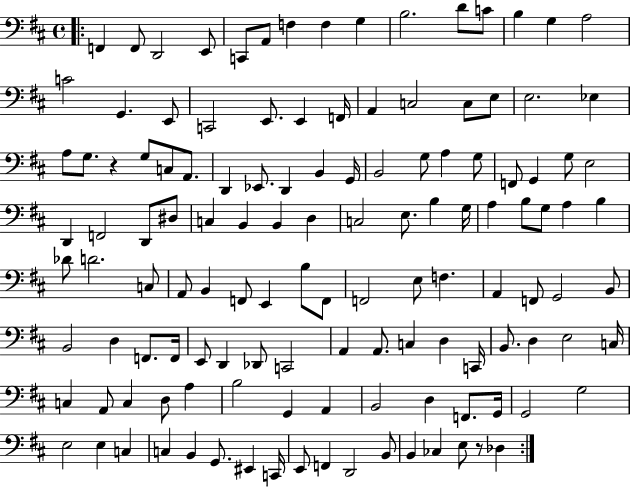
{
  \clef bass
  \time 4/4
  \defaultTimeSignature
  \key d \major
  \repeat volta 2 { \bar ".|:" f,4 f,8 d,2 e,8 | c,8 a,8 f4 f4 g4 | b2. d'8 c'8 | b4 g4 a2 | \break c'2 g,4. e,8 | c,2 e,8. e,4 f,16 | a,4 c2 c8 e8 | e2. ees4 | \break a8 g8. r4 g8 c8 a,8. | d,4 ees,8. d,4 b,4 g,16 | b,2 g8 a4 g8 | f,8 g,4 g8 e2 | \break d,4 f,2 d,8 dis8 | c4 b,4 b,4 d4 | c2 e8. b4 g16 | a4 b8 g8 a4 b4 | \break des'8 d'2. c8 | a,8 b,4 f,8 e,4 b8 f,8 | f,2 e8 f4. | a,4 f,8 g,2 b,8 | \break b,2 d4 f,8. f,16 | e,8 d,4 des,8 c,2 | a,4 a,8. c4 d4 c,16 | b,8. d4 e2 c16 | \break c4 a,8 c4 d8 a4 | b2 g,4 a,4 | b,2 d4 f,8. g,16 | g,2 g2 | \break e2 e4 c4 | c4 b,4 g,8. eis,4 c,16 | e,8 f,4 d,2 b,8 | b,4 ces4 e8 r8 des4 | \break }
}